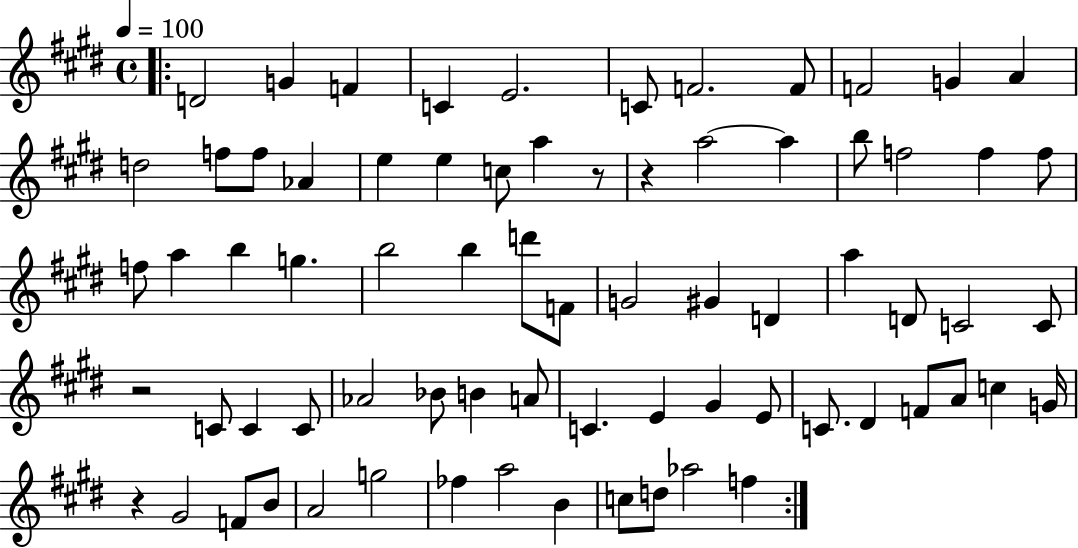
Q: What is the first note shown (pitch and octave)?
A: D4